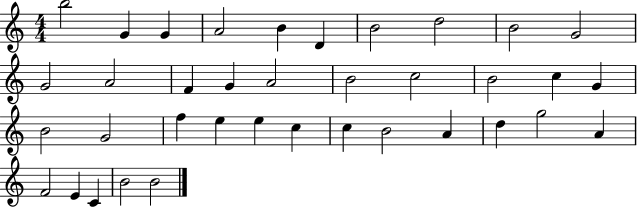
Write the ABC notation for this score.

X:1
T:
M:4/4
L:1/8
K:C
b4 G2 G2 | A4 B2 D2 | B4 d4 | B4 G4 |
G4 A4 | F2 G2 A4 | B4 c4 | B4 c2 G2 |
B4 G4 | f2 e2 e2 c2 | c2 B4 A2 | d2 g4 A2 |
F4 E2 C2 | B4 B4 |]